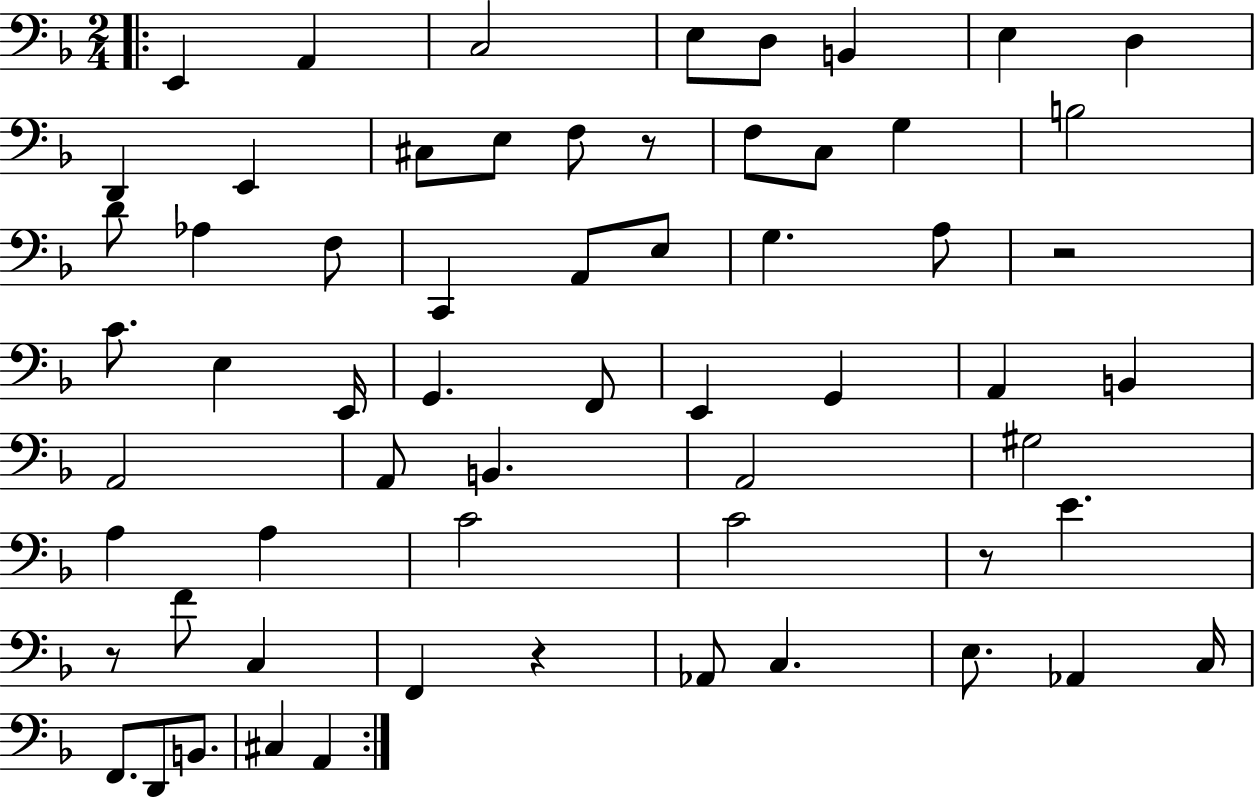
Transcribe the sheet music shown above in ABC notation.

X:1
T:
M:2/4
L:1/8
K:F clef=bass
|: E,,2 A,,2 | C,4 | E, D, =B,,2 | E,2 D,2 |
D,,2 E,,2 | ^C, E, F, z | F, C, G,2 | =B,4 |
D _A,2 F, | C,,2 A,, E, | G,3 A, | z4 |
C3/2 E,2 E,,/2 | G,,3 F,, | E,,2 G,,2 | A,,2 =B,,2 |
A,,4 | A,, =B,,3 | A,,4 | ^G,4 |
A,2 A,2 | C4 | C4 | z E3 |
z F C,2 | F,,2 z2 | _A,, C,3 | E,3/2 _A,,2 C,/2 |
F,,3/2 D,, =B,,3/2 | ^C,2 A,,2 :|